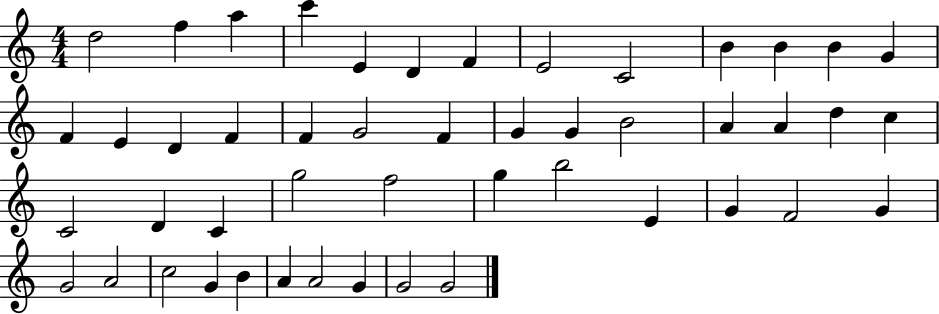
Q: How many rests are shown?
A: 0